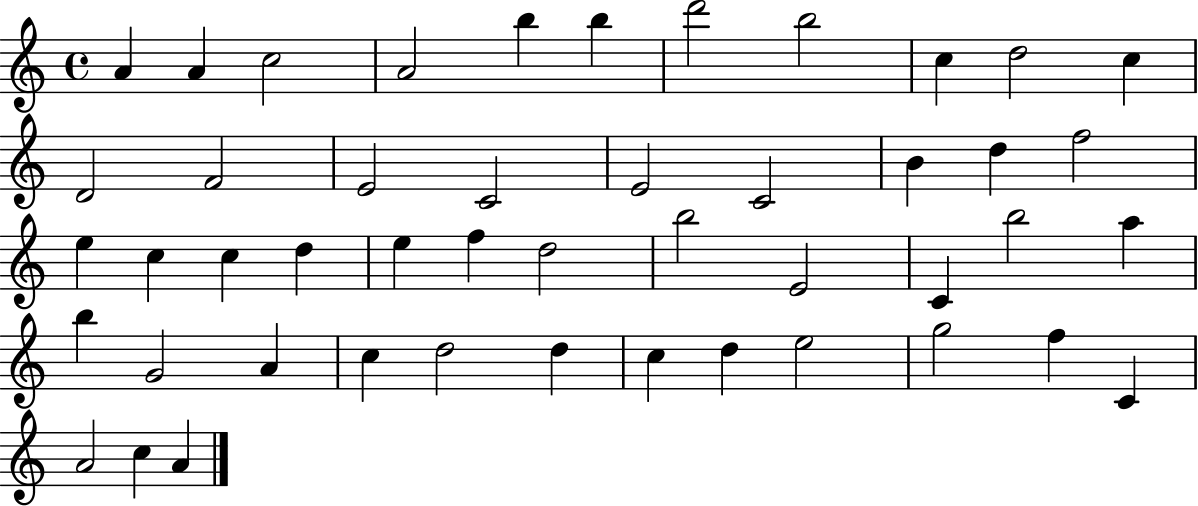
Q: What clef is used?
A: treble